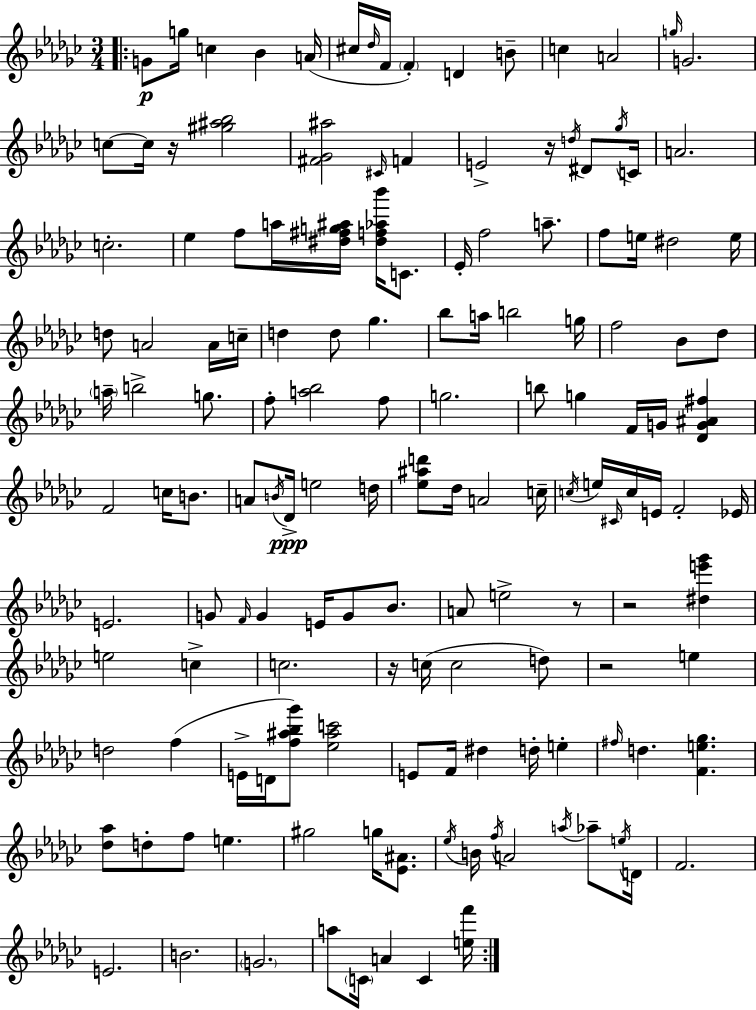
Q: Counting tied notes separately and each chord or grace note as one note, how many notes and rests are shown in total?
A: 147